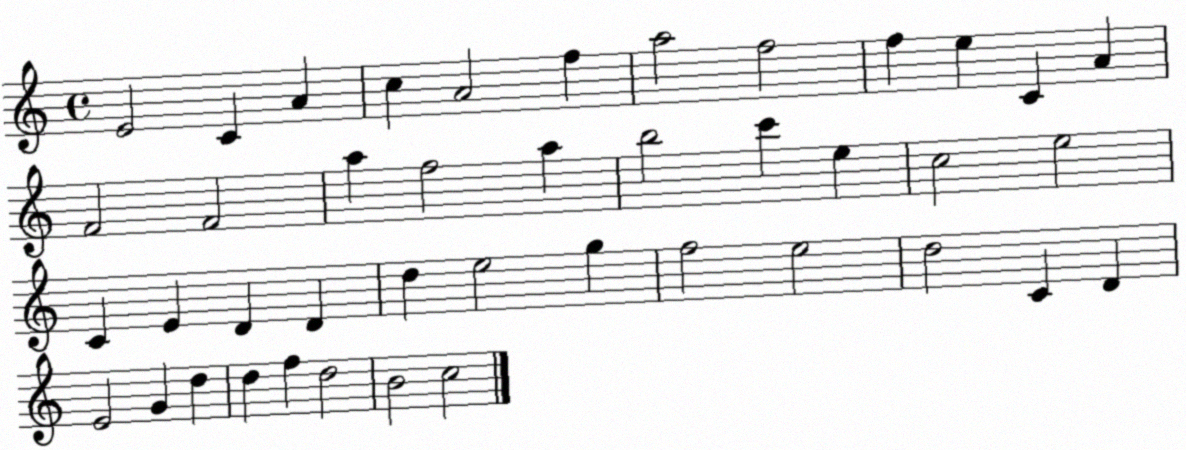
X:1
T:
M:C
L:1/8
K:C
E4 C2 A2 | c2 A4 f2 | a4 f4 | f2 e2 C2 A2 |
F4 F4 | a2 f4 a2 | b4 c'2 e2 | c4 e4 |
C2 E2 D2 D2 | d2 e4 g2 | f4 e4 | d4 C2 D2 |
E4 G2 d2 | d2 f2 d4 | B4 c4 |]